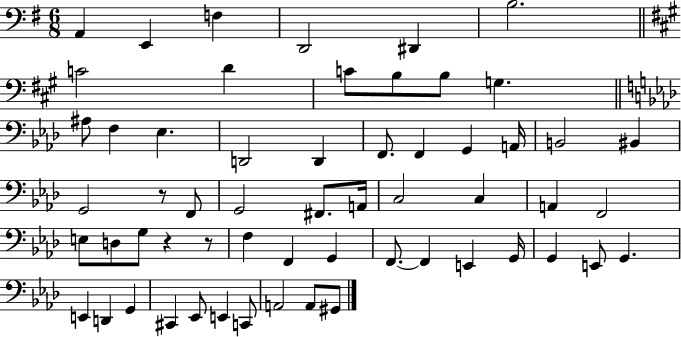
A2/q E2/q F3/q D2/h D#2/q B3/h. C4/h D4/q C4/e B3/e B3/e G3/q. A#3/e F3/q Eb3/q. D2/h D2/q F2/e. F2/q G2/q A2/s B2/h B#2/q G2/h R/e F2/e G2/h F#2/e. A2/s C3/h C3/q A2/q F2/h E3/e D3/e G3/e R/q R/e F3/q F2/q G2/q F2/e. F2/q E2/q G2/s G2/q E2/e G2/q. E2/q D2/q G2/q C#2/q Eb2/e E2/q C2/e A2/h A2/e G#2/e